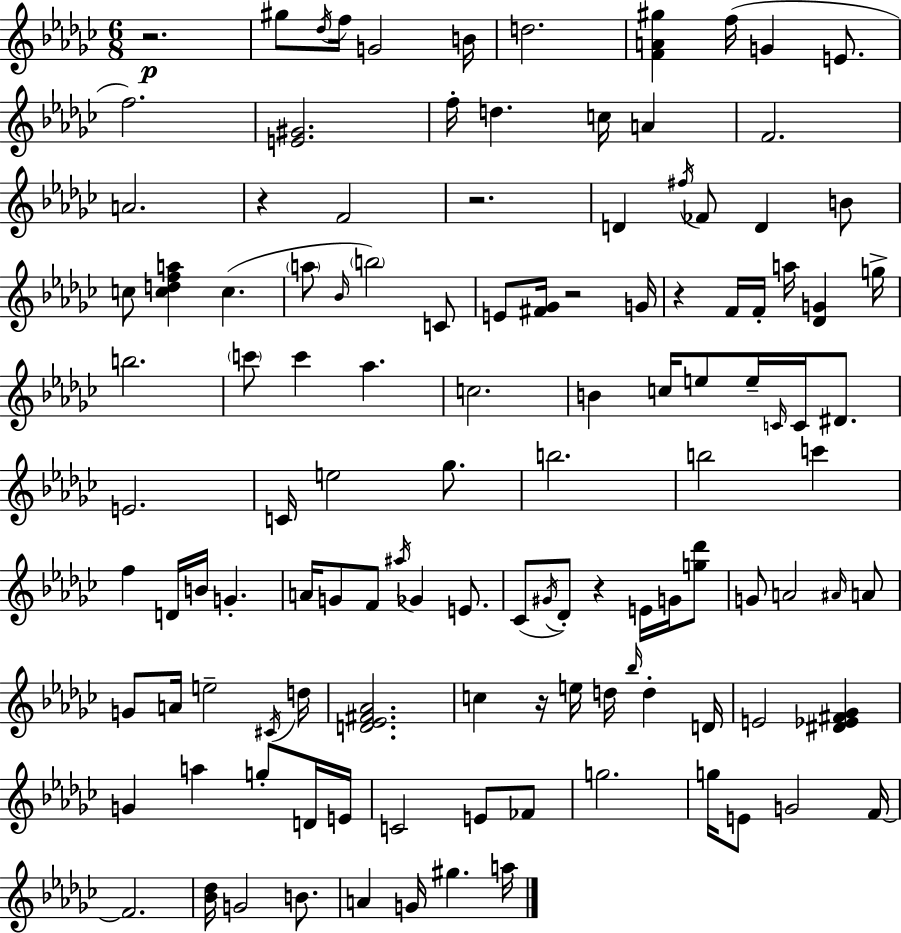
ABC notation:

X:1
T:
M:6/8
L:1/8
K:Ebm
!p!z6 | ^g {/d/2} f/2 =G4 =B/2 | =d6 | [F=A^g]2 (f/2 =G2 =E3/2 |
f6) | [=E^G]6 | .f/2 =d3 =c/2 =A2 | F6 |
=A6 | z2 F4 | z6 | =D2 {/^f/2} _F =D2 =B |
=c [=c=df=a]2 (=c3 | =a {B/2} =b4) =C | =E [^FG]/2 z4 =G/2 | z2 F/2 .F/2 =a/2 [D=G]2 !accent!=g/2 |
=b6 | =c' =c'2 a3 | =c6 | =B2 =c/2 =e !tenuto!=e/2 {=C/2} =C/2 ^D3/2 |
=E6 | =C/2 =e4 g3/2 | =b6 | =b4 =c'2 |
f2 =D/2 =B/2 .=G3 | =A/2 =G F {/^a/2} _G2 =E3/2 | (C {/^G/2} .D) z2 =E/2 =G/2 [=gd'] | =G =A4 {^A/2} =A |
=G =A/2 !tenuto!=e4 {/^C/2} =d/2 | [=DE^FA]6 | =c2 z/2 =e/2 =d/2 {b/2} .=d2 =D/2 | =E4 [^D_E^FG]2 |
=G2 =a2 .=g =D/2 =E/2 | =C4 =E _F | =g6 | =g/2 =E =G4 F/2- |
F6 | [Bd]/2 =G4 =B3/2 | =A2 =G/2 ^g3 =a/2 |]